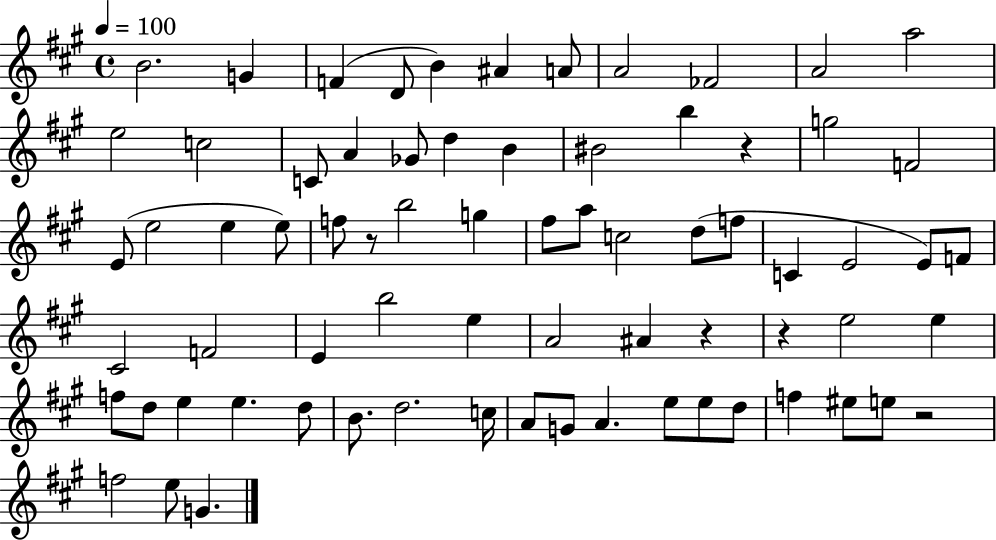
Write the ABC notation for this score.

X:1
T:
M:C
L:1/8
Q:1/4=100
K:A
B6 =G2 | (=F2 D B2) ^A2 =A | A4 _F4 | A4 a4 |
e4 =c4 | =C A2 _G d2 B2 | ^B4 =b2 z2 | =g4 =F4 |
(E e4 e2 e) | =f z b4 =g2 | f a =c4 (d =f | =C2 E4 E) =F |
C4 =F4 | E2 b4 e2 | A4 ^A2 z2 | z2 e4 e2 |
=f d e2 e3 d | B3/2 d6 =c/2 | A =G A3 e e d | =f2 ^e =e z4 |
=f4 e =G3 |]